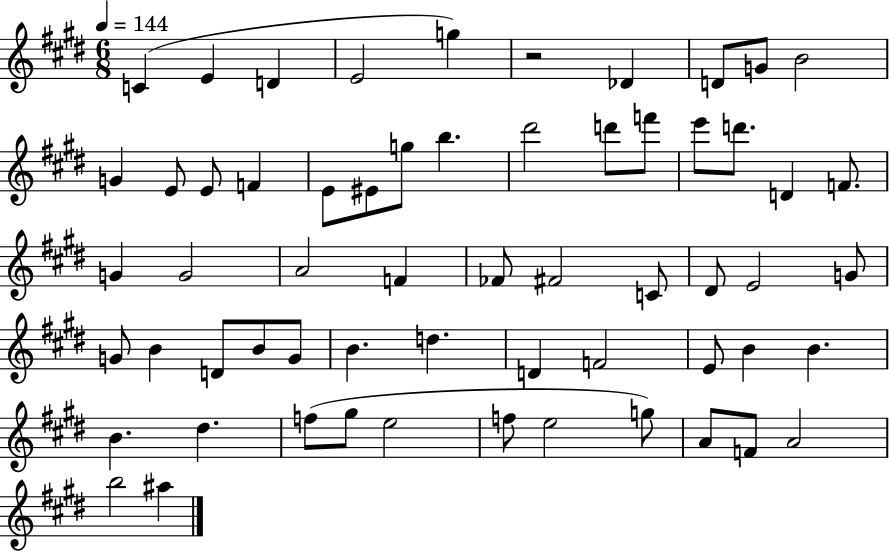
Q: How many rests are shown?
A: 1